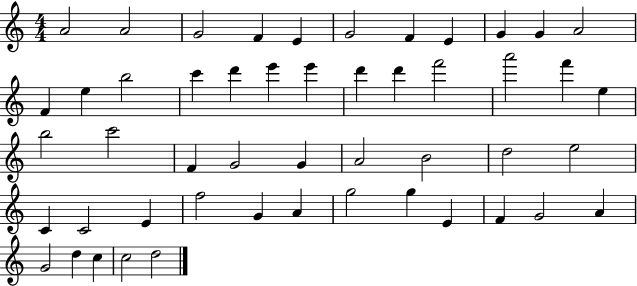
A4/h A4/h G4/h F4/q E4/q G4/h F4/q E4/q G4/q G4/q A4/h F4/q E5/q B5/h C6/q D6/q E6/q E6/q D6/q D6/q F6/h A6/h F6/q E5/q B5/h C6/h F4/q G4/h G4/q A4/h B4/h D5/h E5/h C4/q C4/h E4/q F5/h G4/q A4/q G5/h G5/q E4/q F4/q G4/h A4/q G4/h D5/q C5/q C5/h D5/h